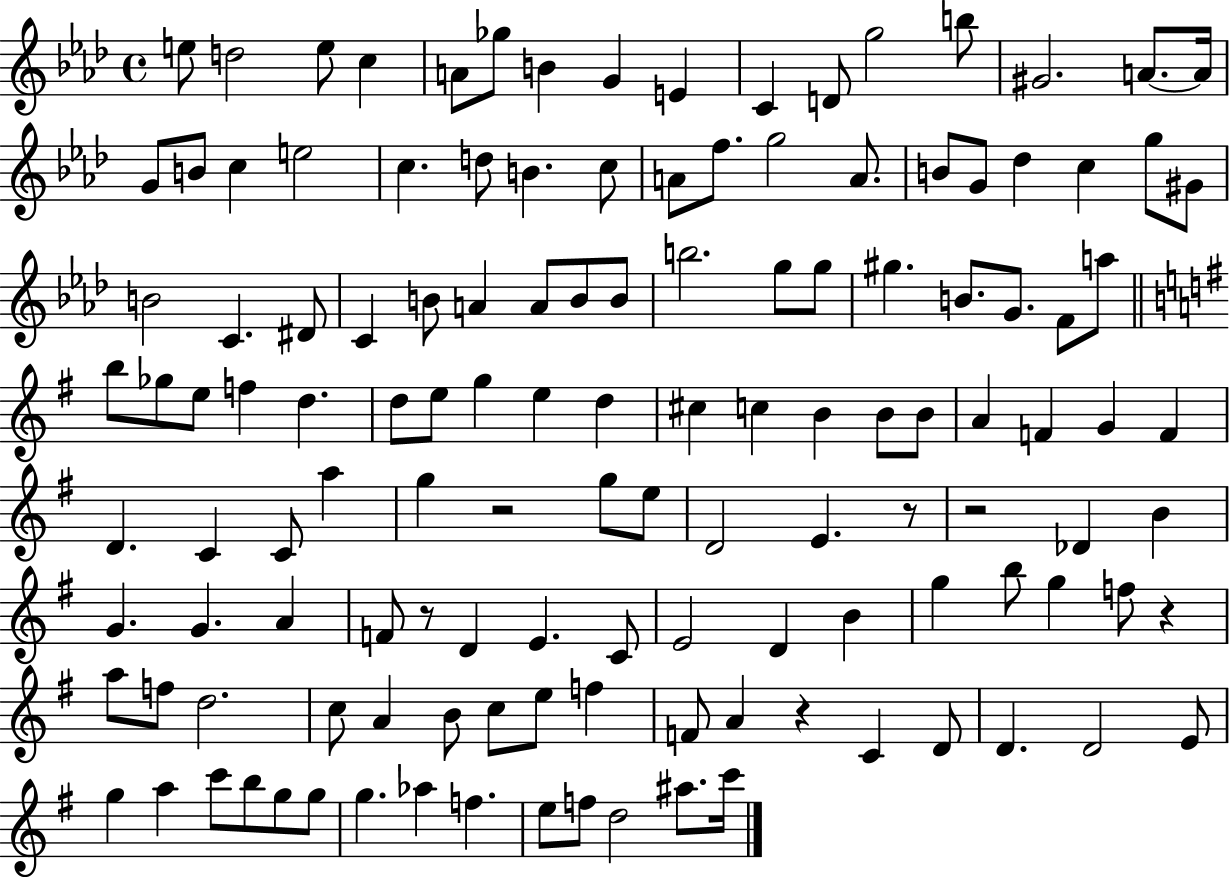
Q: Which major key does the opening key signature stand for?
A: Ab major